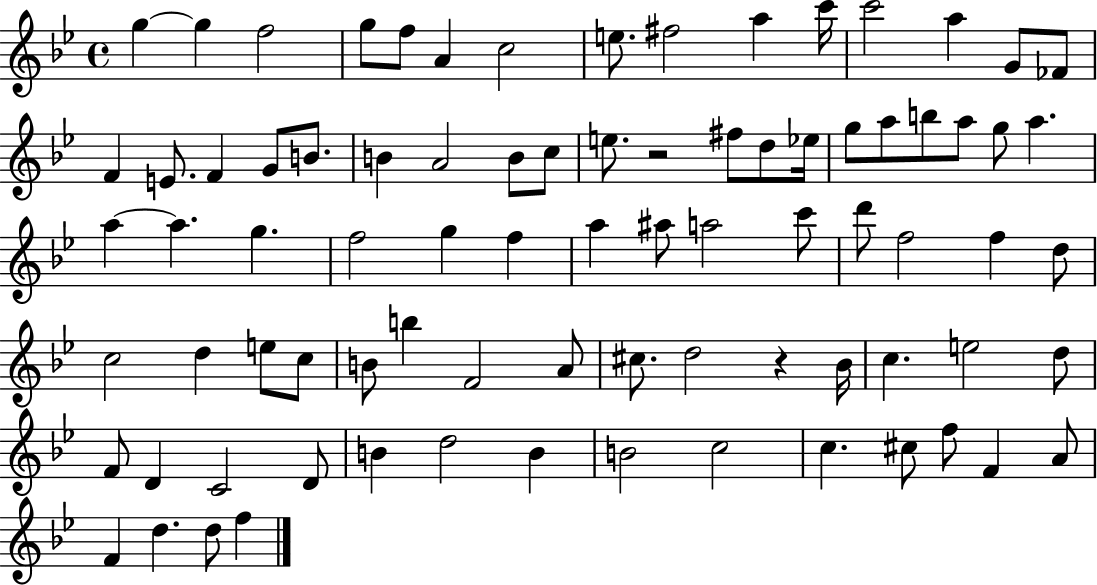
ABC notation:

X:1
T:
M:C
L:1/8
K:Bb
g2- g2 f4 | g f A2 c4 | =e3/2 ^f4 a2 c'/2 | c'4 a2 G _F |
F2 =E3/2 F2 G =B3/2 | =B2 A4 =B c | =e3/2 z4 ^f d _e/2 | g a =b a g a3 |
a2- a3 g3 | f4 g2 f2 | a2 ^a =a4 c' | d' f4 f2 d |
c4 d2 =e c | =B =b2 F4 A | ^c3/2 d4 z2 B/2 | c3 =e4 d |
F D2 C4 D | =B2 d4 =B2 | =B4 c4 | c3 ^c f F2 A |
F2 d3 d f2 |]